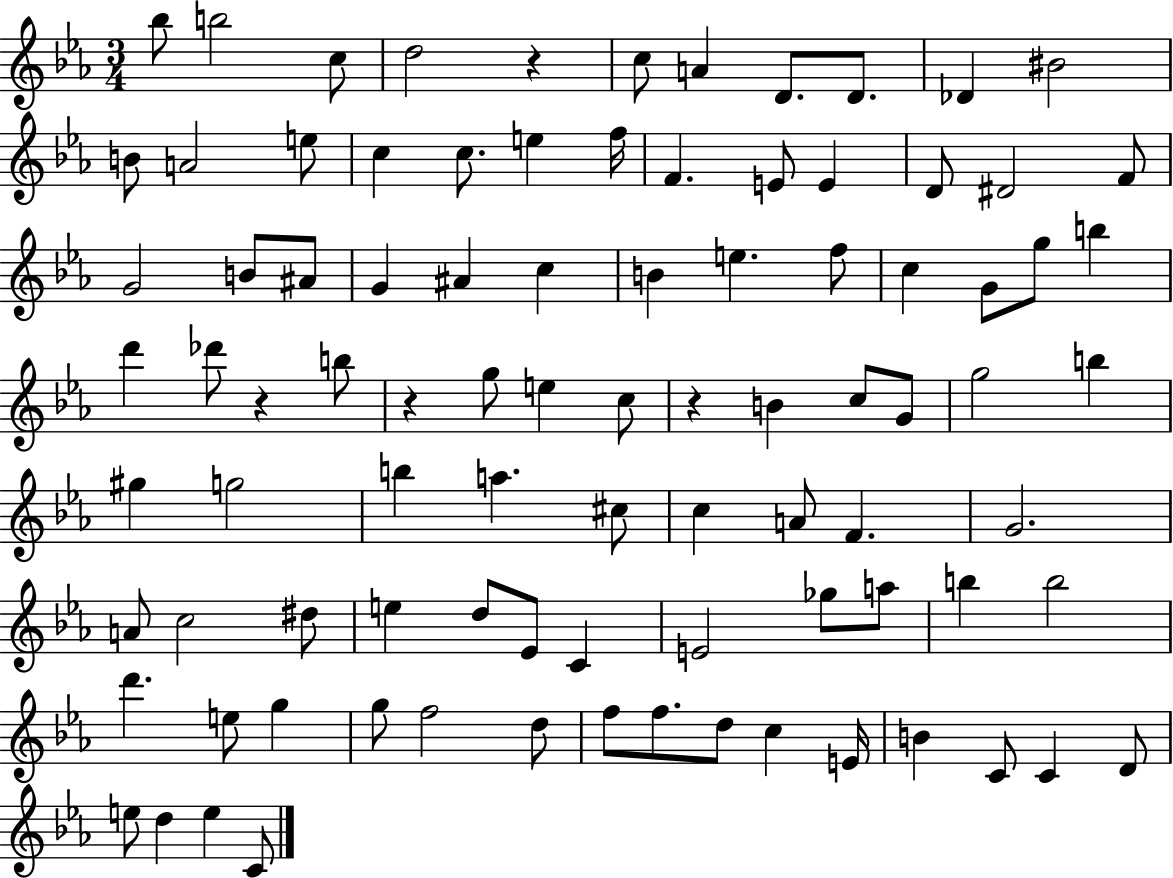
{
  \clef treble
  \numericTimeSignature
  \time 3/4
  \key ees \major
  bes''8 b''2 c''8 | d''2 r4 | c''8 a'4 d'8. d'8. | des'4 bis'2 | \break b'8 a'2 e''8 | c''4 c''8. e''4 f''16 | f'4. e'8 e'4 | d'8 dis'2 f'8 | \break g'2 b'8 ais'8 | g'4 ais'4 c''4 | b'4 e''4. f''8 | c''4 g'8 g''8 b''4 | \break d'''4 des'''8 r4 b''8 | r4 g''8 e''4 c''8 | r4 b'4 c''8 g'8 | g''2 b''4 | \break gis''4 g''2 | b''4 a''4. cis''8 | c''4 a'8 f'4. | g'2. | \break a'8 c''2 dis''8 | e''4 d''8 ees'8 c'4 | e'2 ges''8 a''8 | b''4 b''2 | \break d'''4. e''8 g''4 | g''8 f''2 d''8 | f''8 f''8. d''8 c''4 e'16 | b'4 c'8 c'4 d'8 | \break e''8 d''4 e''4 c'8 | \bar "|."
}